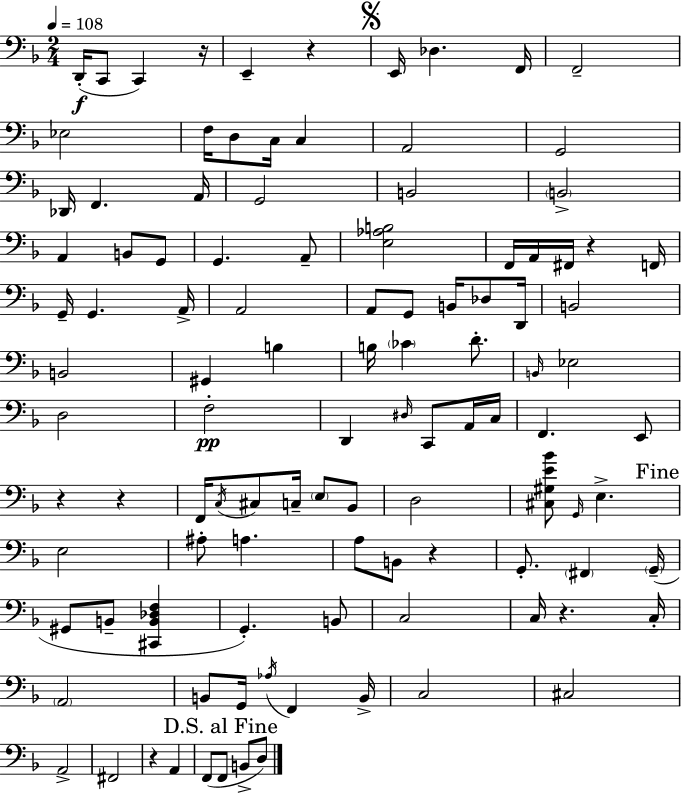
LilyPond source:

{
  \clef bass
  \numericTimeSignature
  \time 2/4
  \key f \major
  \tempo 4 = 108
  d,16-.(\f c,8 c,4) r16 | e,4-- r4 | \mark \markup { \musicglyph "scripts.segno" } e,16 des4. f,16 | f,2-- | \break ees2 | f16 d8 c16 c4 | a,2 | g,2 | \break des,16 f,4. a,16 | g,2 | b,2 | \parenthesize b,2-> | \break a,4 b,8 g,8 | g,4. a,8-- | <e aes b>2 | f,16 a,16 fis,16 r4 f,16 | \break g,16-- g,4. a,16-> | a,2 | a,8 g,8 b,16 des8 d,16 | b,2 | \break b,2 | gis,4 b4 | b16 \parenthesize ces'4 d'8.-. | \grace { b,16 } ees2 | \break d2 | f2-.\pp | d,4 \grace { dis16 } c,8 a,16 c16 | f,4. e,8 | \break r4 r4 | f,16 \acciaccatura { c16 } cis8 c16-- \parenthesize e8 bes,8 | d2 | <cis gis e' bes'>8 \grace { g,16 } e4.-> | \break \once \override Score.RehearsalMark.break-visibility = #begin-of-line-invisible \once \override Score.RehearsalMark.self-alignment-X = #RIGHT \mark "Fine" e2 | ais8-. a4. | a8 b,8 r4 | g,8.-. \parenthesize fis,4 \parenthesize g,16--( | \break gis,8 b,8-- <cis, b, des f>4 | g,4.-.) b,8 | c2 | c16 r4. c16-. | \break \parenthesize a,2 | b,8 g,16 \acciaccatura { aes16 } f,4 b,16-> | c2 | cis2 | \break a,2-> | fis,2 | r4 a,4 | f,8( f,8 b,8-> d8) | \break \once \override Score.RehearsalMark.break-visibility = #begin-of-line-invisible \once \override Score.RehearsalMark.self-alignment-X = #RIGHT \mark "D.S. al Fine" \bar "|."
}